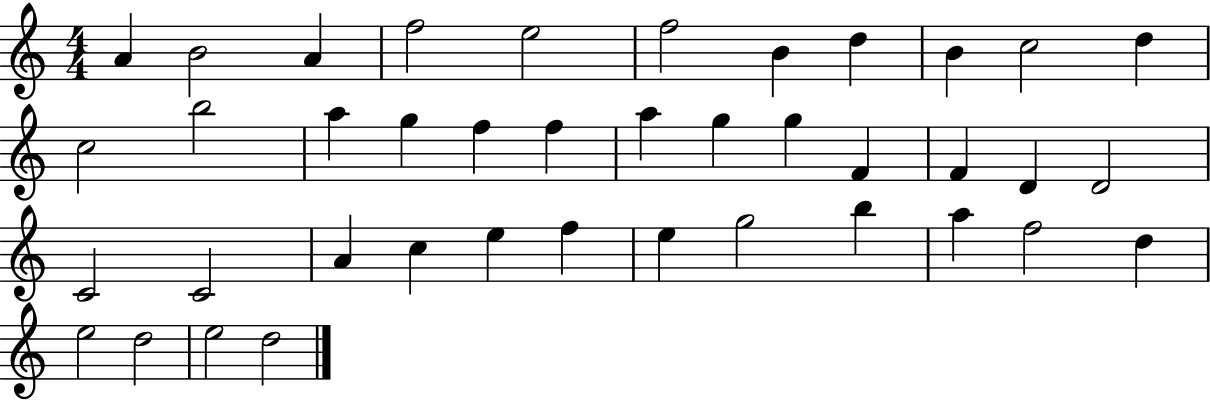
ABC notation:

X:1
T:
M:4/4
L:1/8
K:C
A2 B4 A2 | f4 e4 | f4 B2 d2 | B2 c4 d2 |
c4 b4 | a2 g2 f2 f2 | a2 g2 g2 F2 | F2 D2 D4 |
C4 C4 | A2 c2 e2 f2 | e2 g4 b2 | a2 f4 d2 |
e4 d4 | e4 d4 |]